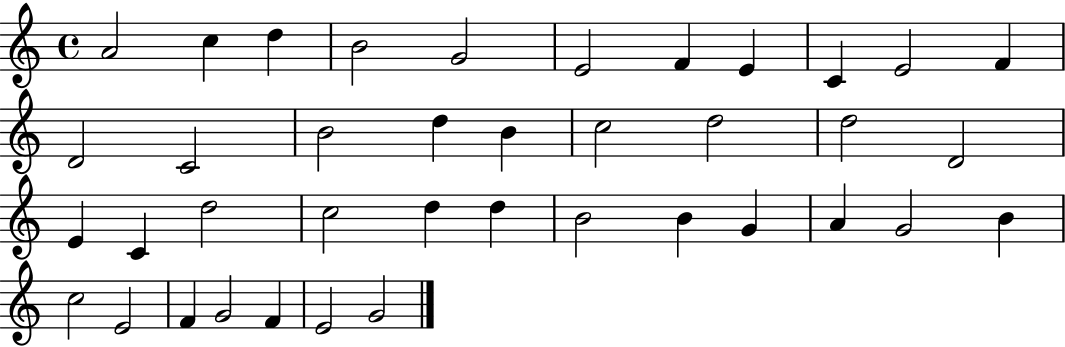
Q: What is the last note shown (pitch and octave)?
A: G4